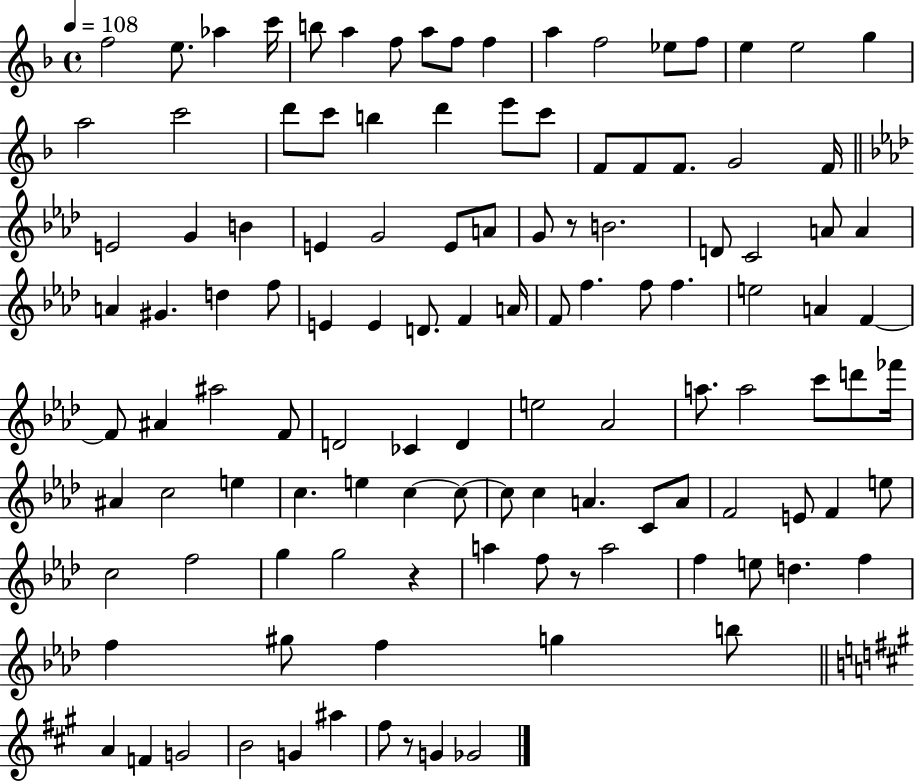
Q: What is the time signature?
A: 4/4